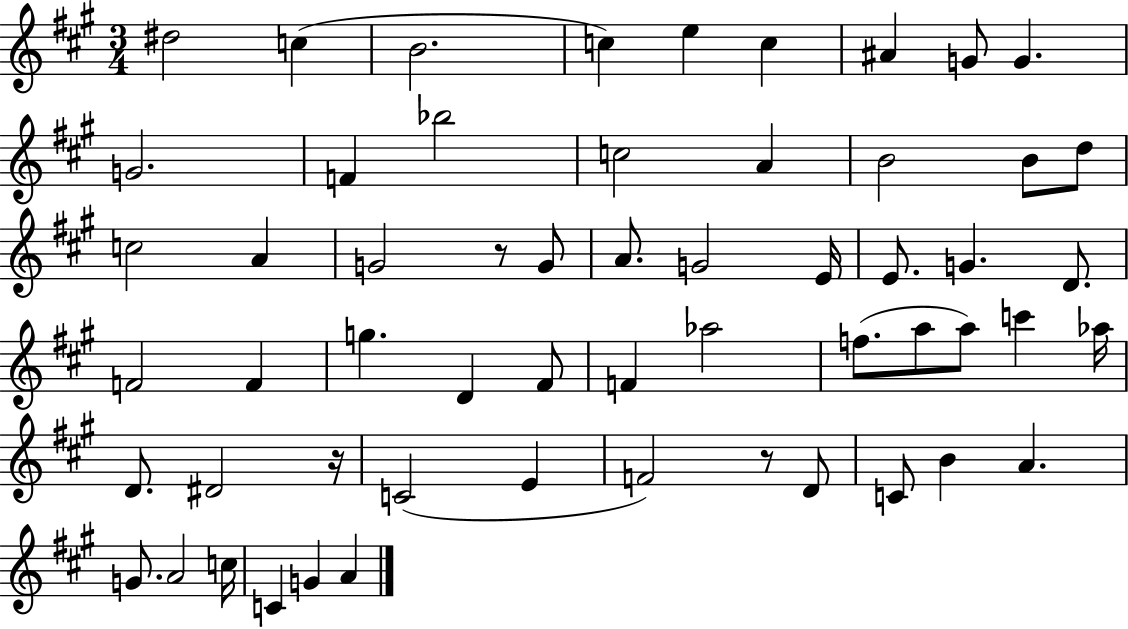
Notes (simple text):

D#5/h C5/q B4/h. C5/q E5/q C5/q A#4/q G4/e G4/q. G4/h. F4/q Bb5/h C5/h A4/q B4/h B4/e D5/e C5/h A4/q G4/h R/e G4/e A4/e. G4/h E4/s E4/e. G4/q. D4/e. F4/h F4/q G5/q. D4/q F#4/e F4/q Ab5/h F5/e. A5/e A5/e C6/q Ab5/s D4/e. D#4/h R/s C4/h E4/q F4/h R/e D4/e C4/e B4/q A4/q. G4/e. A4/h C5/s C4/q G4/q A4/q